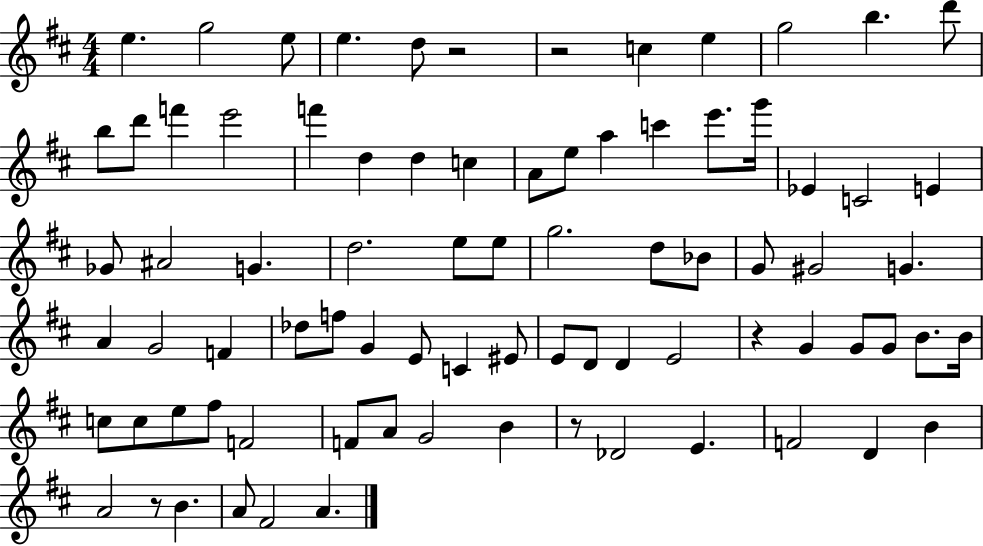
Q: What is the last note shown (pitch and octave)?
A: A4